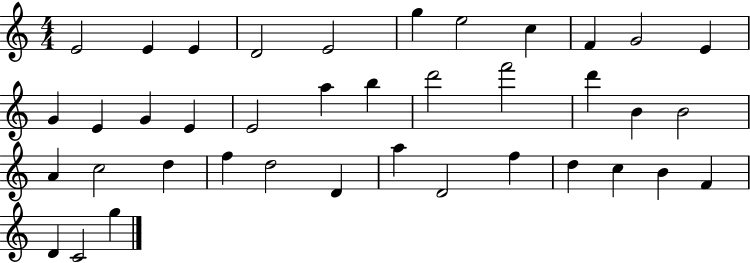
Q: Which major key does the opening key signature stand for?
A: C major